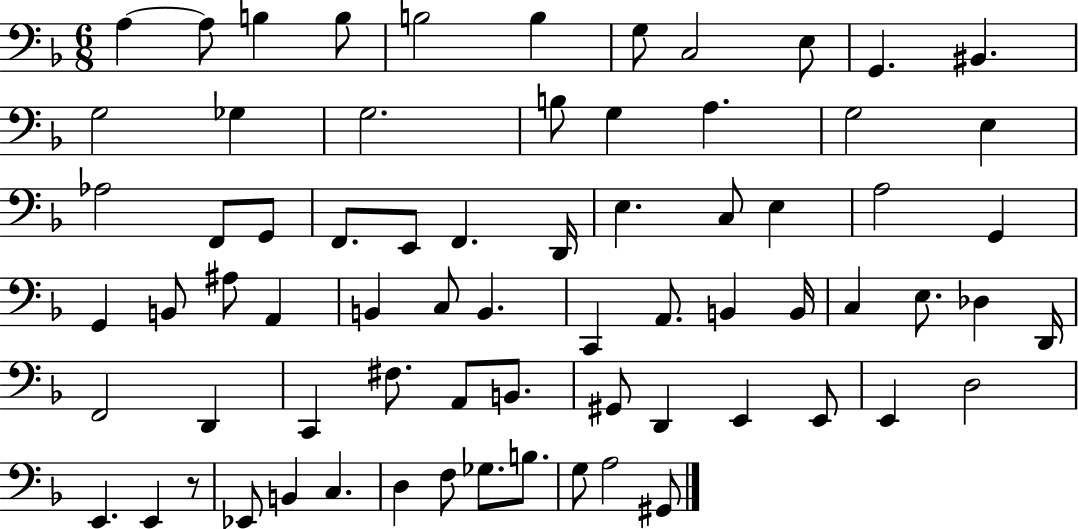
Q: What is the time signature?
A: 6/8